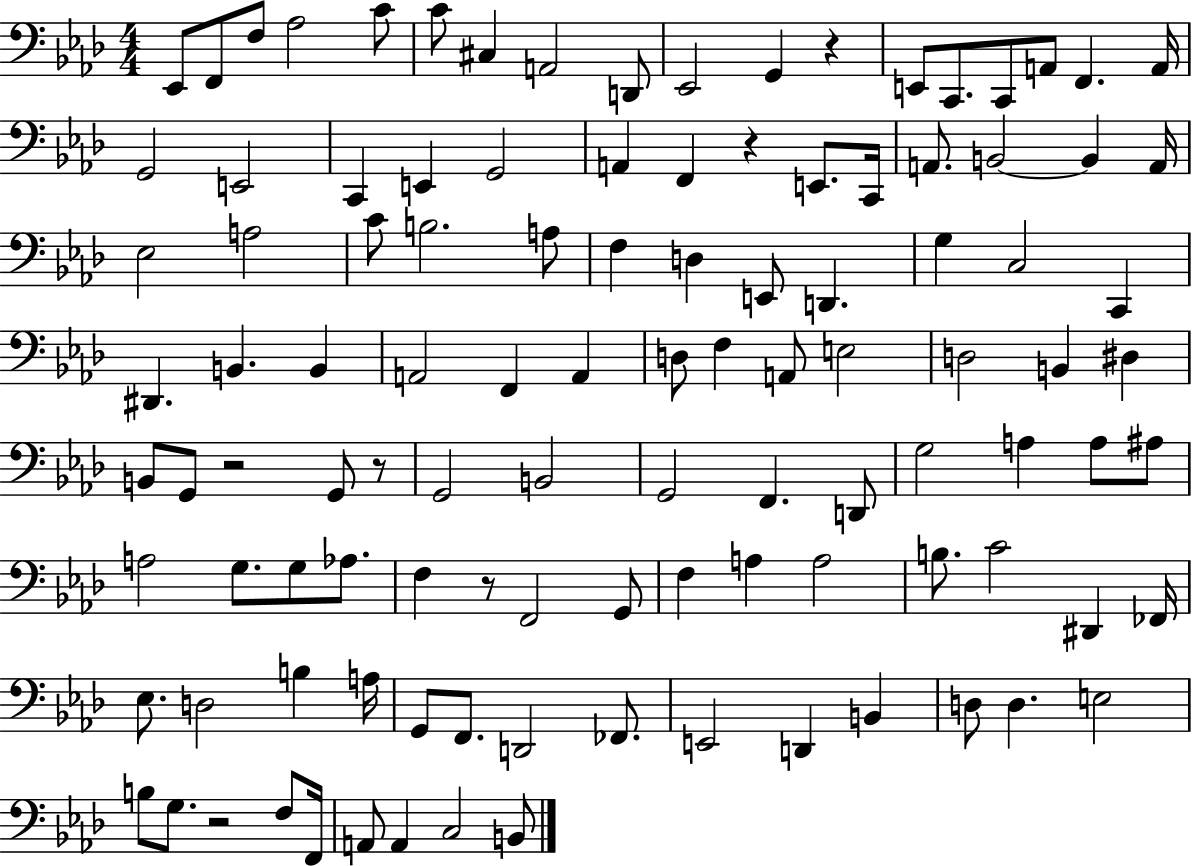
X:1
T:
M:4/4
L:1/8
K:Ab clef=bass
E,, F,, F, A,4 C | C ^C,2 =A,,4 =D,, | E,,4 G,,2 z2 | =E,, C,,3/2 C,, =A,, F,,3 =A,,/2 |
G,,4 =E,,4 | C,,2 =E,,2 G,,4 | =A,,2 F,,2 z2 =E,,3/2 C,,/2 | =A,,3/2 =B,,4- =B,,2 =A,,/2 |
E,4 =A,4 | C =B,6 =A, | F,2 =D,2 =E,, =D,,3 | G,2 C,4 C,,2 |
^D,,3 =B,,3 =B,,2 | =A,,4 F,,2 =A,,2 | =D, F,2 =A,, =E,4 | =D,4 =B,,2 ^D,2 |
=B,, G,, z4 G,, z | G,,4 =B,,4 | G,,4 F,,3 =D,, | G,4 =A,2 =A, ^A, |
=A,4 G,3/2 G, _A,3/2 | F,2 z F,,4 G,, | F,2 =A,2 =A,4 | =B,3/2 C4 ^D,,2 _F,,/2 |
E,3/2 =D,4 =B,2 =A,/2 | G,, F,,3/2 =D,,4 _F,,3/2 | =E,,4 =D,,2 =B,,2 | =D, =D,3 =E,4 |
=B, G,3/2 z4 F, F,,/2 | =A,, =A,,2 C,4 =B,, |]